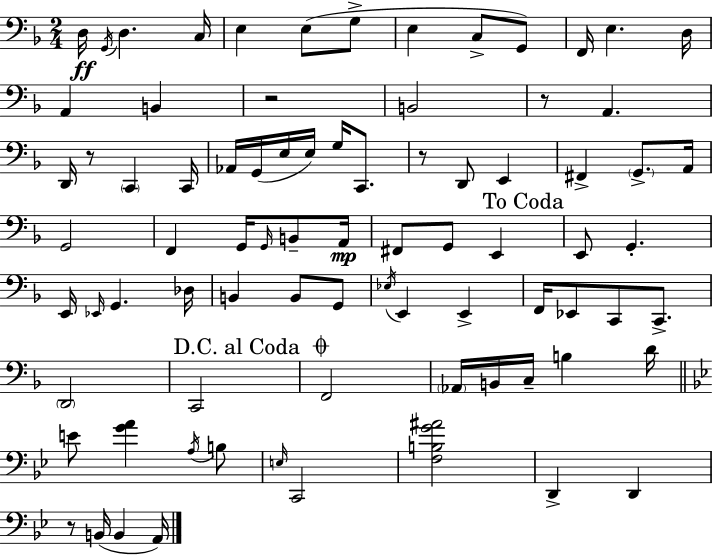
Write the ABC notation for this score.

X:1
T:
M:2/4
L:1/8
K:Dm clef=bass
!ff!D,/2 {/G,,/2} D,3 C,/2 | E,2 (E, !accent!G, | E,2 !accent!C, G,,) | F,,/2 E,3 D,/2 |
A,,2 =B,,2 | z4 | =B,,4 | z A,,3 |
D,,/2 z C,,2 C,,/2 | _A,,/2 (G,,/2 E,/2 E,/2) G,/2 C,,3/2 | z D,, E,,2 | !accent!^F,,2 !accent!G,,3/2 A,,/2 |
G,,4 | F,,2 G,,/2 {G,,/2} !tenuto!=B,, !mp!A,,/2 | ^F,, G,, E,,2 "^To Coda"| E,, .G,,3 |
E,,/2 {_E,,/2} G,,3 _D,/2 | =B,,2 =B,, G,, | {/_E,/2} =E,,2 !accent!=E,,2 | F,,/2 _E,, C,, !accent!C,,3/2 |
D,,4 | C,,4 "^D.C. al Coda"| !coda!F,,4 | _A,,/2 =B,,/2 !tenuto!C,/2 =B,2 D/2 ||
K:Gm clef=bass
=E [GA]2 {/A,/2} =B, | {=E,/2} C,,4 | [F,=B,G^A]4 | !accent!D,,2 D,,2 |
z (=B,,/2 =B,,2 A,,/2) |]